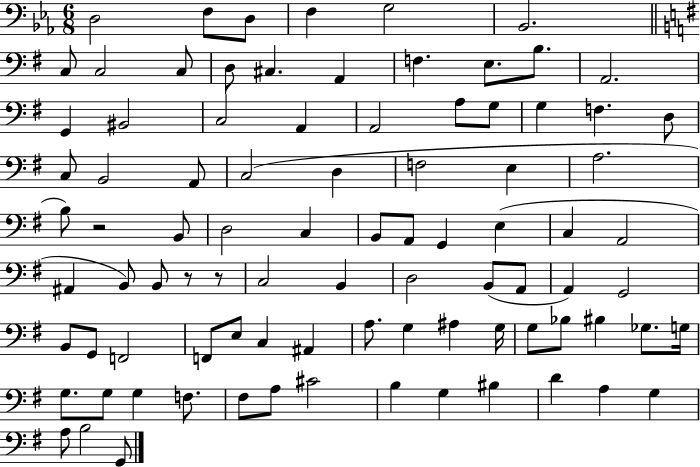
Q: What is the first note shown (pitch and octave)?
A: D3